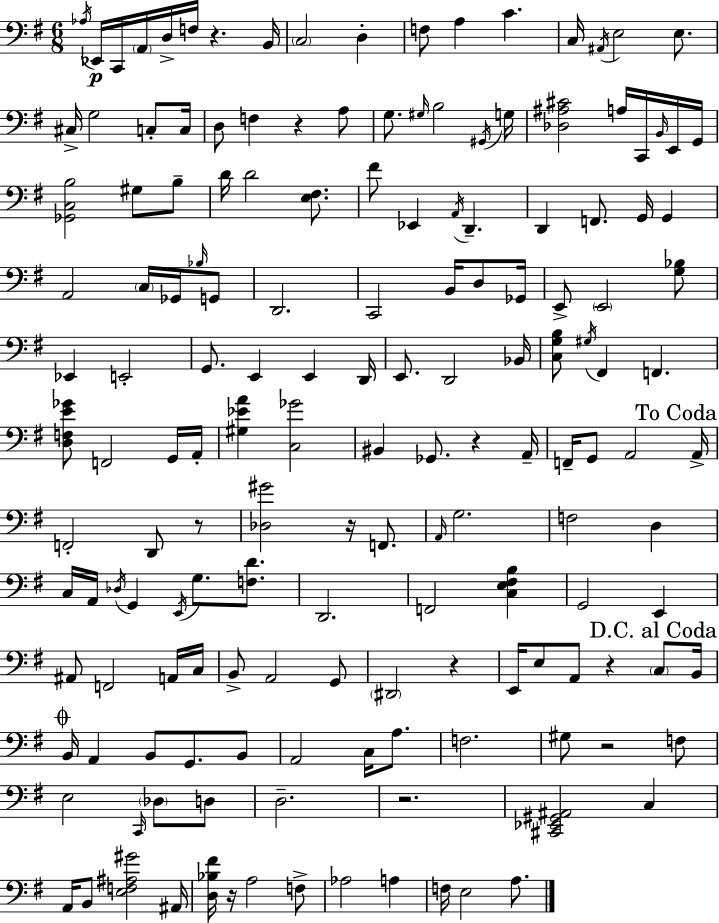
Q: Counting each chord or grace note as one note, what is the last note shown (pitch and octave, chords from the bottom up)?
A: A3